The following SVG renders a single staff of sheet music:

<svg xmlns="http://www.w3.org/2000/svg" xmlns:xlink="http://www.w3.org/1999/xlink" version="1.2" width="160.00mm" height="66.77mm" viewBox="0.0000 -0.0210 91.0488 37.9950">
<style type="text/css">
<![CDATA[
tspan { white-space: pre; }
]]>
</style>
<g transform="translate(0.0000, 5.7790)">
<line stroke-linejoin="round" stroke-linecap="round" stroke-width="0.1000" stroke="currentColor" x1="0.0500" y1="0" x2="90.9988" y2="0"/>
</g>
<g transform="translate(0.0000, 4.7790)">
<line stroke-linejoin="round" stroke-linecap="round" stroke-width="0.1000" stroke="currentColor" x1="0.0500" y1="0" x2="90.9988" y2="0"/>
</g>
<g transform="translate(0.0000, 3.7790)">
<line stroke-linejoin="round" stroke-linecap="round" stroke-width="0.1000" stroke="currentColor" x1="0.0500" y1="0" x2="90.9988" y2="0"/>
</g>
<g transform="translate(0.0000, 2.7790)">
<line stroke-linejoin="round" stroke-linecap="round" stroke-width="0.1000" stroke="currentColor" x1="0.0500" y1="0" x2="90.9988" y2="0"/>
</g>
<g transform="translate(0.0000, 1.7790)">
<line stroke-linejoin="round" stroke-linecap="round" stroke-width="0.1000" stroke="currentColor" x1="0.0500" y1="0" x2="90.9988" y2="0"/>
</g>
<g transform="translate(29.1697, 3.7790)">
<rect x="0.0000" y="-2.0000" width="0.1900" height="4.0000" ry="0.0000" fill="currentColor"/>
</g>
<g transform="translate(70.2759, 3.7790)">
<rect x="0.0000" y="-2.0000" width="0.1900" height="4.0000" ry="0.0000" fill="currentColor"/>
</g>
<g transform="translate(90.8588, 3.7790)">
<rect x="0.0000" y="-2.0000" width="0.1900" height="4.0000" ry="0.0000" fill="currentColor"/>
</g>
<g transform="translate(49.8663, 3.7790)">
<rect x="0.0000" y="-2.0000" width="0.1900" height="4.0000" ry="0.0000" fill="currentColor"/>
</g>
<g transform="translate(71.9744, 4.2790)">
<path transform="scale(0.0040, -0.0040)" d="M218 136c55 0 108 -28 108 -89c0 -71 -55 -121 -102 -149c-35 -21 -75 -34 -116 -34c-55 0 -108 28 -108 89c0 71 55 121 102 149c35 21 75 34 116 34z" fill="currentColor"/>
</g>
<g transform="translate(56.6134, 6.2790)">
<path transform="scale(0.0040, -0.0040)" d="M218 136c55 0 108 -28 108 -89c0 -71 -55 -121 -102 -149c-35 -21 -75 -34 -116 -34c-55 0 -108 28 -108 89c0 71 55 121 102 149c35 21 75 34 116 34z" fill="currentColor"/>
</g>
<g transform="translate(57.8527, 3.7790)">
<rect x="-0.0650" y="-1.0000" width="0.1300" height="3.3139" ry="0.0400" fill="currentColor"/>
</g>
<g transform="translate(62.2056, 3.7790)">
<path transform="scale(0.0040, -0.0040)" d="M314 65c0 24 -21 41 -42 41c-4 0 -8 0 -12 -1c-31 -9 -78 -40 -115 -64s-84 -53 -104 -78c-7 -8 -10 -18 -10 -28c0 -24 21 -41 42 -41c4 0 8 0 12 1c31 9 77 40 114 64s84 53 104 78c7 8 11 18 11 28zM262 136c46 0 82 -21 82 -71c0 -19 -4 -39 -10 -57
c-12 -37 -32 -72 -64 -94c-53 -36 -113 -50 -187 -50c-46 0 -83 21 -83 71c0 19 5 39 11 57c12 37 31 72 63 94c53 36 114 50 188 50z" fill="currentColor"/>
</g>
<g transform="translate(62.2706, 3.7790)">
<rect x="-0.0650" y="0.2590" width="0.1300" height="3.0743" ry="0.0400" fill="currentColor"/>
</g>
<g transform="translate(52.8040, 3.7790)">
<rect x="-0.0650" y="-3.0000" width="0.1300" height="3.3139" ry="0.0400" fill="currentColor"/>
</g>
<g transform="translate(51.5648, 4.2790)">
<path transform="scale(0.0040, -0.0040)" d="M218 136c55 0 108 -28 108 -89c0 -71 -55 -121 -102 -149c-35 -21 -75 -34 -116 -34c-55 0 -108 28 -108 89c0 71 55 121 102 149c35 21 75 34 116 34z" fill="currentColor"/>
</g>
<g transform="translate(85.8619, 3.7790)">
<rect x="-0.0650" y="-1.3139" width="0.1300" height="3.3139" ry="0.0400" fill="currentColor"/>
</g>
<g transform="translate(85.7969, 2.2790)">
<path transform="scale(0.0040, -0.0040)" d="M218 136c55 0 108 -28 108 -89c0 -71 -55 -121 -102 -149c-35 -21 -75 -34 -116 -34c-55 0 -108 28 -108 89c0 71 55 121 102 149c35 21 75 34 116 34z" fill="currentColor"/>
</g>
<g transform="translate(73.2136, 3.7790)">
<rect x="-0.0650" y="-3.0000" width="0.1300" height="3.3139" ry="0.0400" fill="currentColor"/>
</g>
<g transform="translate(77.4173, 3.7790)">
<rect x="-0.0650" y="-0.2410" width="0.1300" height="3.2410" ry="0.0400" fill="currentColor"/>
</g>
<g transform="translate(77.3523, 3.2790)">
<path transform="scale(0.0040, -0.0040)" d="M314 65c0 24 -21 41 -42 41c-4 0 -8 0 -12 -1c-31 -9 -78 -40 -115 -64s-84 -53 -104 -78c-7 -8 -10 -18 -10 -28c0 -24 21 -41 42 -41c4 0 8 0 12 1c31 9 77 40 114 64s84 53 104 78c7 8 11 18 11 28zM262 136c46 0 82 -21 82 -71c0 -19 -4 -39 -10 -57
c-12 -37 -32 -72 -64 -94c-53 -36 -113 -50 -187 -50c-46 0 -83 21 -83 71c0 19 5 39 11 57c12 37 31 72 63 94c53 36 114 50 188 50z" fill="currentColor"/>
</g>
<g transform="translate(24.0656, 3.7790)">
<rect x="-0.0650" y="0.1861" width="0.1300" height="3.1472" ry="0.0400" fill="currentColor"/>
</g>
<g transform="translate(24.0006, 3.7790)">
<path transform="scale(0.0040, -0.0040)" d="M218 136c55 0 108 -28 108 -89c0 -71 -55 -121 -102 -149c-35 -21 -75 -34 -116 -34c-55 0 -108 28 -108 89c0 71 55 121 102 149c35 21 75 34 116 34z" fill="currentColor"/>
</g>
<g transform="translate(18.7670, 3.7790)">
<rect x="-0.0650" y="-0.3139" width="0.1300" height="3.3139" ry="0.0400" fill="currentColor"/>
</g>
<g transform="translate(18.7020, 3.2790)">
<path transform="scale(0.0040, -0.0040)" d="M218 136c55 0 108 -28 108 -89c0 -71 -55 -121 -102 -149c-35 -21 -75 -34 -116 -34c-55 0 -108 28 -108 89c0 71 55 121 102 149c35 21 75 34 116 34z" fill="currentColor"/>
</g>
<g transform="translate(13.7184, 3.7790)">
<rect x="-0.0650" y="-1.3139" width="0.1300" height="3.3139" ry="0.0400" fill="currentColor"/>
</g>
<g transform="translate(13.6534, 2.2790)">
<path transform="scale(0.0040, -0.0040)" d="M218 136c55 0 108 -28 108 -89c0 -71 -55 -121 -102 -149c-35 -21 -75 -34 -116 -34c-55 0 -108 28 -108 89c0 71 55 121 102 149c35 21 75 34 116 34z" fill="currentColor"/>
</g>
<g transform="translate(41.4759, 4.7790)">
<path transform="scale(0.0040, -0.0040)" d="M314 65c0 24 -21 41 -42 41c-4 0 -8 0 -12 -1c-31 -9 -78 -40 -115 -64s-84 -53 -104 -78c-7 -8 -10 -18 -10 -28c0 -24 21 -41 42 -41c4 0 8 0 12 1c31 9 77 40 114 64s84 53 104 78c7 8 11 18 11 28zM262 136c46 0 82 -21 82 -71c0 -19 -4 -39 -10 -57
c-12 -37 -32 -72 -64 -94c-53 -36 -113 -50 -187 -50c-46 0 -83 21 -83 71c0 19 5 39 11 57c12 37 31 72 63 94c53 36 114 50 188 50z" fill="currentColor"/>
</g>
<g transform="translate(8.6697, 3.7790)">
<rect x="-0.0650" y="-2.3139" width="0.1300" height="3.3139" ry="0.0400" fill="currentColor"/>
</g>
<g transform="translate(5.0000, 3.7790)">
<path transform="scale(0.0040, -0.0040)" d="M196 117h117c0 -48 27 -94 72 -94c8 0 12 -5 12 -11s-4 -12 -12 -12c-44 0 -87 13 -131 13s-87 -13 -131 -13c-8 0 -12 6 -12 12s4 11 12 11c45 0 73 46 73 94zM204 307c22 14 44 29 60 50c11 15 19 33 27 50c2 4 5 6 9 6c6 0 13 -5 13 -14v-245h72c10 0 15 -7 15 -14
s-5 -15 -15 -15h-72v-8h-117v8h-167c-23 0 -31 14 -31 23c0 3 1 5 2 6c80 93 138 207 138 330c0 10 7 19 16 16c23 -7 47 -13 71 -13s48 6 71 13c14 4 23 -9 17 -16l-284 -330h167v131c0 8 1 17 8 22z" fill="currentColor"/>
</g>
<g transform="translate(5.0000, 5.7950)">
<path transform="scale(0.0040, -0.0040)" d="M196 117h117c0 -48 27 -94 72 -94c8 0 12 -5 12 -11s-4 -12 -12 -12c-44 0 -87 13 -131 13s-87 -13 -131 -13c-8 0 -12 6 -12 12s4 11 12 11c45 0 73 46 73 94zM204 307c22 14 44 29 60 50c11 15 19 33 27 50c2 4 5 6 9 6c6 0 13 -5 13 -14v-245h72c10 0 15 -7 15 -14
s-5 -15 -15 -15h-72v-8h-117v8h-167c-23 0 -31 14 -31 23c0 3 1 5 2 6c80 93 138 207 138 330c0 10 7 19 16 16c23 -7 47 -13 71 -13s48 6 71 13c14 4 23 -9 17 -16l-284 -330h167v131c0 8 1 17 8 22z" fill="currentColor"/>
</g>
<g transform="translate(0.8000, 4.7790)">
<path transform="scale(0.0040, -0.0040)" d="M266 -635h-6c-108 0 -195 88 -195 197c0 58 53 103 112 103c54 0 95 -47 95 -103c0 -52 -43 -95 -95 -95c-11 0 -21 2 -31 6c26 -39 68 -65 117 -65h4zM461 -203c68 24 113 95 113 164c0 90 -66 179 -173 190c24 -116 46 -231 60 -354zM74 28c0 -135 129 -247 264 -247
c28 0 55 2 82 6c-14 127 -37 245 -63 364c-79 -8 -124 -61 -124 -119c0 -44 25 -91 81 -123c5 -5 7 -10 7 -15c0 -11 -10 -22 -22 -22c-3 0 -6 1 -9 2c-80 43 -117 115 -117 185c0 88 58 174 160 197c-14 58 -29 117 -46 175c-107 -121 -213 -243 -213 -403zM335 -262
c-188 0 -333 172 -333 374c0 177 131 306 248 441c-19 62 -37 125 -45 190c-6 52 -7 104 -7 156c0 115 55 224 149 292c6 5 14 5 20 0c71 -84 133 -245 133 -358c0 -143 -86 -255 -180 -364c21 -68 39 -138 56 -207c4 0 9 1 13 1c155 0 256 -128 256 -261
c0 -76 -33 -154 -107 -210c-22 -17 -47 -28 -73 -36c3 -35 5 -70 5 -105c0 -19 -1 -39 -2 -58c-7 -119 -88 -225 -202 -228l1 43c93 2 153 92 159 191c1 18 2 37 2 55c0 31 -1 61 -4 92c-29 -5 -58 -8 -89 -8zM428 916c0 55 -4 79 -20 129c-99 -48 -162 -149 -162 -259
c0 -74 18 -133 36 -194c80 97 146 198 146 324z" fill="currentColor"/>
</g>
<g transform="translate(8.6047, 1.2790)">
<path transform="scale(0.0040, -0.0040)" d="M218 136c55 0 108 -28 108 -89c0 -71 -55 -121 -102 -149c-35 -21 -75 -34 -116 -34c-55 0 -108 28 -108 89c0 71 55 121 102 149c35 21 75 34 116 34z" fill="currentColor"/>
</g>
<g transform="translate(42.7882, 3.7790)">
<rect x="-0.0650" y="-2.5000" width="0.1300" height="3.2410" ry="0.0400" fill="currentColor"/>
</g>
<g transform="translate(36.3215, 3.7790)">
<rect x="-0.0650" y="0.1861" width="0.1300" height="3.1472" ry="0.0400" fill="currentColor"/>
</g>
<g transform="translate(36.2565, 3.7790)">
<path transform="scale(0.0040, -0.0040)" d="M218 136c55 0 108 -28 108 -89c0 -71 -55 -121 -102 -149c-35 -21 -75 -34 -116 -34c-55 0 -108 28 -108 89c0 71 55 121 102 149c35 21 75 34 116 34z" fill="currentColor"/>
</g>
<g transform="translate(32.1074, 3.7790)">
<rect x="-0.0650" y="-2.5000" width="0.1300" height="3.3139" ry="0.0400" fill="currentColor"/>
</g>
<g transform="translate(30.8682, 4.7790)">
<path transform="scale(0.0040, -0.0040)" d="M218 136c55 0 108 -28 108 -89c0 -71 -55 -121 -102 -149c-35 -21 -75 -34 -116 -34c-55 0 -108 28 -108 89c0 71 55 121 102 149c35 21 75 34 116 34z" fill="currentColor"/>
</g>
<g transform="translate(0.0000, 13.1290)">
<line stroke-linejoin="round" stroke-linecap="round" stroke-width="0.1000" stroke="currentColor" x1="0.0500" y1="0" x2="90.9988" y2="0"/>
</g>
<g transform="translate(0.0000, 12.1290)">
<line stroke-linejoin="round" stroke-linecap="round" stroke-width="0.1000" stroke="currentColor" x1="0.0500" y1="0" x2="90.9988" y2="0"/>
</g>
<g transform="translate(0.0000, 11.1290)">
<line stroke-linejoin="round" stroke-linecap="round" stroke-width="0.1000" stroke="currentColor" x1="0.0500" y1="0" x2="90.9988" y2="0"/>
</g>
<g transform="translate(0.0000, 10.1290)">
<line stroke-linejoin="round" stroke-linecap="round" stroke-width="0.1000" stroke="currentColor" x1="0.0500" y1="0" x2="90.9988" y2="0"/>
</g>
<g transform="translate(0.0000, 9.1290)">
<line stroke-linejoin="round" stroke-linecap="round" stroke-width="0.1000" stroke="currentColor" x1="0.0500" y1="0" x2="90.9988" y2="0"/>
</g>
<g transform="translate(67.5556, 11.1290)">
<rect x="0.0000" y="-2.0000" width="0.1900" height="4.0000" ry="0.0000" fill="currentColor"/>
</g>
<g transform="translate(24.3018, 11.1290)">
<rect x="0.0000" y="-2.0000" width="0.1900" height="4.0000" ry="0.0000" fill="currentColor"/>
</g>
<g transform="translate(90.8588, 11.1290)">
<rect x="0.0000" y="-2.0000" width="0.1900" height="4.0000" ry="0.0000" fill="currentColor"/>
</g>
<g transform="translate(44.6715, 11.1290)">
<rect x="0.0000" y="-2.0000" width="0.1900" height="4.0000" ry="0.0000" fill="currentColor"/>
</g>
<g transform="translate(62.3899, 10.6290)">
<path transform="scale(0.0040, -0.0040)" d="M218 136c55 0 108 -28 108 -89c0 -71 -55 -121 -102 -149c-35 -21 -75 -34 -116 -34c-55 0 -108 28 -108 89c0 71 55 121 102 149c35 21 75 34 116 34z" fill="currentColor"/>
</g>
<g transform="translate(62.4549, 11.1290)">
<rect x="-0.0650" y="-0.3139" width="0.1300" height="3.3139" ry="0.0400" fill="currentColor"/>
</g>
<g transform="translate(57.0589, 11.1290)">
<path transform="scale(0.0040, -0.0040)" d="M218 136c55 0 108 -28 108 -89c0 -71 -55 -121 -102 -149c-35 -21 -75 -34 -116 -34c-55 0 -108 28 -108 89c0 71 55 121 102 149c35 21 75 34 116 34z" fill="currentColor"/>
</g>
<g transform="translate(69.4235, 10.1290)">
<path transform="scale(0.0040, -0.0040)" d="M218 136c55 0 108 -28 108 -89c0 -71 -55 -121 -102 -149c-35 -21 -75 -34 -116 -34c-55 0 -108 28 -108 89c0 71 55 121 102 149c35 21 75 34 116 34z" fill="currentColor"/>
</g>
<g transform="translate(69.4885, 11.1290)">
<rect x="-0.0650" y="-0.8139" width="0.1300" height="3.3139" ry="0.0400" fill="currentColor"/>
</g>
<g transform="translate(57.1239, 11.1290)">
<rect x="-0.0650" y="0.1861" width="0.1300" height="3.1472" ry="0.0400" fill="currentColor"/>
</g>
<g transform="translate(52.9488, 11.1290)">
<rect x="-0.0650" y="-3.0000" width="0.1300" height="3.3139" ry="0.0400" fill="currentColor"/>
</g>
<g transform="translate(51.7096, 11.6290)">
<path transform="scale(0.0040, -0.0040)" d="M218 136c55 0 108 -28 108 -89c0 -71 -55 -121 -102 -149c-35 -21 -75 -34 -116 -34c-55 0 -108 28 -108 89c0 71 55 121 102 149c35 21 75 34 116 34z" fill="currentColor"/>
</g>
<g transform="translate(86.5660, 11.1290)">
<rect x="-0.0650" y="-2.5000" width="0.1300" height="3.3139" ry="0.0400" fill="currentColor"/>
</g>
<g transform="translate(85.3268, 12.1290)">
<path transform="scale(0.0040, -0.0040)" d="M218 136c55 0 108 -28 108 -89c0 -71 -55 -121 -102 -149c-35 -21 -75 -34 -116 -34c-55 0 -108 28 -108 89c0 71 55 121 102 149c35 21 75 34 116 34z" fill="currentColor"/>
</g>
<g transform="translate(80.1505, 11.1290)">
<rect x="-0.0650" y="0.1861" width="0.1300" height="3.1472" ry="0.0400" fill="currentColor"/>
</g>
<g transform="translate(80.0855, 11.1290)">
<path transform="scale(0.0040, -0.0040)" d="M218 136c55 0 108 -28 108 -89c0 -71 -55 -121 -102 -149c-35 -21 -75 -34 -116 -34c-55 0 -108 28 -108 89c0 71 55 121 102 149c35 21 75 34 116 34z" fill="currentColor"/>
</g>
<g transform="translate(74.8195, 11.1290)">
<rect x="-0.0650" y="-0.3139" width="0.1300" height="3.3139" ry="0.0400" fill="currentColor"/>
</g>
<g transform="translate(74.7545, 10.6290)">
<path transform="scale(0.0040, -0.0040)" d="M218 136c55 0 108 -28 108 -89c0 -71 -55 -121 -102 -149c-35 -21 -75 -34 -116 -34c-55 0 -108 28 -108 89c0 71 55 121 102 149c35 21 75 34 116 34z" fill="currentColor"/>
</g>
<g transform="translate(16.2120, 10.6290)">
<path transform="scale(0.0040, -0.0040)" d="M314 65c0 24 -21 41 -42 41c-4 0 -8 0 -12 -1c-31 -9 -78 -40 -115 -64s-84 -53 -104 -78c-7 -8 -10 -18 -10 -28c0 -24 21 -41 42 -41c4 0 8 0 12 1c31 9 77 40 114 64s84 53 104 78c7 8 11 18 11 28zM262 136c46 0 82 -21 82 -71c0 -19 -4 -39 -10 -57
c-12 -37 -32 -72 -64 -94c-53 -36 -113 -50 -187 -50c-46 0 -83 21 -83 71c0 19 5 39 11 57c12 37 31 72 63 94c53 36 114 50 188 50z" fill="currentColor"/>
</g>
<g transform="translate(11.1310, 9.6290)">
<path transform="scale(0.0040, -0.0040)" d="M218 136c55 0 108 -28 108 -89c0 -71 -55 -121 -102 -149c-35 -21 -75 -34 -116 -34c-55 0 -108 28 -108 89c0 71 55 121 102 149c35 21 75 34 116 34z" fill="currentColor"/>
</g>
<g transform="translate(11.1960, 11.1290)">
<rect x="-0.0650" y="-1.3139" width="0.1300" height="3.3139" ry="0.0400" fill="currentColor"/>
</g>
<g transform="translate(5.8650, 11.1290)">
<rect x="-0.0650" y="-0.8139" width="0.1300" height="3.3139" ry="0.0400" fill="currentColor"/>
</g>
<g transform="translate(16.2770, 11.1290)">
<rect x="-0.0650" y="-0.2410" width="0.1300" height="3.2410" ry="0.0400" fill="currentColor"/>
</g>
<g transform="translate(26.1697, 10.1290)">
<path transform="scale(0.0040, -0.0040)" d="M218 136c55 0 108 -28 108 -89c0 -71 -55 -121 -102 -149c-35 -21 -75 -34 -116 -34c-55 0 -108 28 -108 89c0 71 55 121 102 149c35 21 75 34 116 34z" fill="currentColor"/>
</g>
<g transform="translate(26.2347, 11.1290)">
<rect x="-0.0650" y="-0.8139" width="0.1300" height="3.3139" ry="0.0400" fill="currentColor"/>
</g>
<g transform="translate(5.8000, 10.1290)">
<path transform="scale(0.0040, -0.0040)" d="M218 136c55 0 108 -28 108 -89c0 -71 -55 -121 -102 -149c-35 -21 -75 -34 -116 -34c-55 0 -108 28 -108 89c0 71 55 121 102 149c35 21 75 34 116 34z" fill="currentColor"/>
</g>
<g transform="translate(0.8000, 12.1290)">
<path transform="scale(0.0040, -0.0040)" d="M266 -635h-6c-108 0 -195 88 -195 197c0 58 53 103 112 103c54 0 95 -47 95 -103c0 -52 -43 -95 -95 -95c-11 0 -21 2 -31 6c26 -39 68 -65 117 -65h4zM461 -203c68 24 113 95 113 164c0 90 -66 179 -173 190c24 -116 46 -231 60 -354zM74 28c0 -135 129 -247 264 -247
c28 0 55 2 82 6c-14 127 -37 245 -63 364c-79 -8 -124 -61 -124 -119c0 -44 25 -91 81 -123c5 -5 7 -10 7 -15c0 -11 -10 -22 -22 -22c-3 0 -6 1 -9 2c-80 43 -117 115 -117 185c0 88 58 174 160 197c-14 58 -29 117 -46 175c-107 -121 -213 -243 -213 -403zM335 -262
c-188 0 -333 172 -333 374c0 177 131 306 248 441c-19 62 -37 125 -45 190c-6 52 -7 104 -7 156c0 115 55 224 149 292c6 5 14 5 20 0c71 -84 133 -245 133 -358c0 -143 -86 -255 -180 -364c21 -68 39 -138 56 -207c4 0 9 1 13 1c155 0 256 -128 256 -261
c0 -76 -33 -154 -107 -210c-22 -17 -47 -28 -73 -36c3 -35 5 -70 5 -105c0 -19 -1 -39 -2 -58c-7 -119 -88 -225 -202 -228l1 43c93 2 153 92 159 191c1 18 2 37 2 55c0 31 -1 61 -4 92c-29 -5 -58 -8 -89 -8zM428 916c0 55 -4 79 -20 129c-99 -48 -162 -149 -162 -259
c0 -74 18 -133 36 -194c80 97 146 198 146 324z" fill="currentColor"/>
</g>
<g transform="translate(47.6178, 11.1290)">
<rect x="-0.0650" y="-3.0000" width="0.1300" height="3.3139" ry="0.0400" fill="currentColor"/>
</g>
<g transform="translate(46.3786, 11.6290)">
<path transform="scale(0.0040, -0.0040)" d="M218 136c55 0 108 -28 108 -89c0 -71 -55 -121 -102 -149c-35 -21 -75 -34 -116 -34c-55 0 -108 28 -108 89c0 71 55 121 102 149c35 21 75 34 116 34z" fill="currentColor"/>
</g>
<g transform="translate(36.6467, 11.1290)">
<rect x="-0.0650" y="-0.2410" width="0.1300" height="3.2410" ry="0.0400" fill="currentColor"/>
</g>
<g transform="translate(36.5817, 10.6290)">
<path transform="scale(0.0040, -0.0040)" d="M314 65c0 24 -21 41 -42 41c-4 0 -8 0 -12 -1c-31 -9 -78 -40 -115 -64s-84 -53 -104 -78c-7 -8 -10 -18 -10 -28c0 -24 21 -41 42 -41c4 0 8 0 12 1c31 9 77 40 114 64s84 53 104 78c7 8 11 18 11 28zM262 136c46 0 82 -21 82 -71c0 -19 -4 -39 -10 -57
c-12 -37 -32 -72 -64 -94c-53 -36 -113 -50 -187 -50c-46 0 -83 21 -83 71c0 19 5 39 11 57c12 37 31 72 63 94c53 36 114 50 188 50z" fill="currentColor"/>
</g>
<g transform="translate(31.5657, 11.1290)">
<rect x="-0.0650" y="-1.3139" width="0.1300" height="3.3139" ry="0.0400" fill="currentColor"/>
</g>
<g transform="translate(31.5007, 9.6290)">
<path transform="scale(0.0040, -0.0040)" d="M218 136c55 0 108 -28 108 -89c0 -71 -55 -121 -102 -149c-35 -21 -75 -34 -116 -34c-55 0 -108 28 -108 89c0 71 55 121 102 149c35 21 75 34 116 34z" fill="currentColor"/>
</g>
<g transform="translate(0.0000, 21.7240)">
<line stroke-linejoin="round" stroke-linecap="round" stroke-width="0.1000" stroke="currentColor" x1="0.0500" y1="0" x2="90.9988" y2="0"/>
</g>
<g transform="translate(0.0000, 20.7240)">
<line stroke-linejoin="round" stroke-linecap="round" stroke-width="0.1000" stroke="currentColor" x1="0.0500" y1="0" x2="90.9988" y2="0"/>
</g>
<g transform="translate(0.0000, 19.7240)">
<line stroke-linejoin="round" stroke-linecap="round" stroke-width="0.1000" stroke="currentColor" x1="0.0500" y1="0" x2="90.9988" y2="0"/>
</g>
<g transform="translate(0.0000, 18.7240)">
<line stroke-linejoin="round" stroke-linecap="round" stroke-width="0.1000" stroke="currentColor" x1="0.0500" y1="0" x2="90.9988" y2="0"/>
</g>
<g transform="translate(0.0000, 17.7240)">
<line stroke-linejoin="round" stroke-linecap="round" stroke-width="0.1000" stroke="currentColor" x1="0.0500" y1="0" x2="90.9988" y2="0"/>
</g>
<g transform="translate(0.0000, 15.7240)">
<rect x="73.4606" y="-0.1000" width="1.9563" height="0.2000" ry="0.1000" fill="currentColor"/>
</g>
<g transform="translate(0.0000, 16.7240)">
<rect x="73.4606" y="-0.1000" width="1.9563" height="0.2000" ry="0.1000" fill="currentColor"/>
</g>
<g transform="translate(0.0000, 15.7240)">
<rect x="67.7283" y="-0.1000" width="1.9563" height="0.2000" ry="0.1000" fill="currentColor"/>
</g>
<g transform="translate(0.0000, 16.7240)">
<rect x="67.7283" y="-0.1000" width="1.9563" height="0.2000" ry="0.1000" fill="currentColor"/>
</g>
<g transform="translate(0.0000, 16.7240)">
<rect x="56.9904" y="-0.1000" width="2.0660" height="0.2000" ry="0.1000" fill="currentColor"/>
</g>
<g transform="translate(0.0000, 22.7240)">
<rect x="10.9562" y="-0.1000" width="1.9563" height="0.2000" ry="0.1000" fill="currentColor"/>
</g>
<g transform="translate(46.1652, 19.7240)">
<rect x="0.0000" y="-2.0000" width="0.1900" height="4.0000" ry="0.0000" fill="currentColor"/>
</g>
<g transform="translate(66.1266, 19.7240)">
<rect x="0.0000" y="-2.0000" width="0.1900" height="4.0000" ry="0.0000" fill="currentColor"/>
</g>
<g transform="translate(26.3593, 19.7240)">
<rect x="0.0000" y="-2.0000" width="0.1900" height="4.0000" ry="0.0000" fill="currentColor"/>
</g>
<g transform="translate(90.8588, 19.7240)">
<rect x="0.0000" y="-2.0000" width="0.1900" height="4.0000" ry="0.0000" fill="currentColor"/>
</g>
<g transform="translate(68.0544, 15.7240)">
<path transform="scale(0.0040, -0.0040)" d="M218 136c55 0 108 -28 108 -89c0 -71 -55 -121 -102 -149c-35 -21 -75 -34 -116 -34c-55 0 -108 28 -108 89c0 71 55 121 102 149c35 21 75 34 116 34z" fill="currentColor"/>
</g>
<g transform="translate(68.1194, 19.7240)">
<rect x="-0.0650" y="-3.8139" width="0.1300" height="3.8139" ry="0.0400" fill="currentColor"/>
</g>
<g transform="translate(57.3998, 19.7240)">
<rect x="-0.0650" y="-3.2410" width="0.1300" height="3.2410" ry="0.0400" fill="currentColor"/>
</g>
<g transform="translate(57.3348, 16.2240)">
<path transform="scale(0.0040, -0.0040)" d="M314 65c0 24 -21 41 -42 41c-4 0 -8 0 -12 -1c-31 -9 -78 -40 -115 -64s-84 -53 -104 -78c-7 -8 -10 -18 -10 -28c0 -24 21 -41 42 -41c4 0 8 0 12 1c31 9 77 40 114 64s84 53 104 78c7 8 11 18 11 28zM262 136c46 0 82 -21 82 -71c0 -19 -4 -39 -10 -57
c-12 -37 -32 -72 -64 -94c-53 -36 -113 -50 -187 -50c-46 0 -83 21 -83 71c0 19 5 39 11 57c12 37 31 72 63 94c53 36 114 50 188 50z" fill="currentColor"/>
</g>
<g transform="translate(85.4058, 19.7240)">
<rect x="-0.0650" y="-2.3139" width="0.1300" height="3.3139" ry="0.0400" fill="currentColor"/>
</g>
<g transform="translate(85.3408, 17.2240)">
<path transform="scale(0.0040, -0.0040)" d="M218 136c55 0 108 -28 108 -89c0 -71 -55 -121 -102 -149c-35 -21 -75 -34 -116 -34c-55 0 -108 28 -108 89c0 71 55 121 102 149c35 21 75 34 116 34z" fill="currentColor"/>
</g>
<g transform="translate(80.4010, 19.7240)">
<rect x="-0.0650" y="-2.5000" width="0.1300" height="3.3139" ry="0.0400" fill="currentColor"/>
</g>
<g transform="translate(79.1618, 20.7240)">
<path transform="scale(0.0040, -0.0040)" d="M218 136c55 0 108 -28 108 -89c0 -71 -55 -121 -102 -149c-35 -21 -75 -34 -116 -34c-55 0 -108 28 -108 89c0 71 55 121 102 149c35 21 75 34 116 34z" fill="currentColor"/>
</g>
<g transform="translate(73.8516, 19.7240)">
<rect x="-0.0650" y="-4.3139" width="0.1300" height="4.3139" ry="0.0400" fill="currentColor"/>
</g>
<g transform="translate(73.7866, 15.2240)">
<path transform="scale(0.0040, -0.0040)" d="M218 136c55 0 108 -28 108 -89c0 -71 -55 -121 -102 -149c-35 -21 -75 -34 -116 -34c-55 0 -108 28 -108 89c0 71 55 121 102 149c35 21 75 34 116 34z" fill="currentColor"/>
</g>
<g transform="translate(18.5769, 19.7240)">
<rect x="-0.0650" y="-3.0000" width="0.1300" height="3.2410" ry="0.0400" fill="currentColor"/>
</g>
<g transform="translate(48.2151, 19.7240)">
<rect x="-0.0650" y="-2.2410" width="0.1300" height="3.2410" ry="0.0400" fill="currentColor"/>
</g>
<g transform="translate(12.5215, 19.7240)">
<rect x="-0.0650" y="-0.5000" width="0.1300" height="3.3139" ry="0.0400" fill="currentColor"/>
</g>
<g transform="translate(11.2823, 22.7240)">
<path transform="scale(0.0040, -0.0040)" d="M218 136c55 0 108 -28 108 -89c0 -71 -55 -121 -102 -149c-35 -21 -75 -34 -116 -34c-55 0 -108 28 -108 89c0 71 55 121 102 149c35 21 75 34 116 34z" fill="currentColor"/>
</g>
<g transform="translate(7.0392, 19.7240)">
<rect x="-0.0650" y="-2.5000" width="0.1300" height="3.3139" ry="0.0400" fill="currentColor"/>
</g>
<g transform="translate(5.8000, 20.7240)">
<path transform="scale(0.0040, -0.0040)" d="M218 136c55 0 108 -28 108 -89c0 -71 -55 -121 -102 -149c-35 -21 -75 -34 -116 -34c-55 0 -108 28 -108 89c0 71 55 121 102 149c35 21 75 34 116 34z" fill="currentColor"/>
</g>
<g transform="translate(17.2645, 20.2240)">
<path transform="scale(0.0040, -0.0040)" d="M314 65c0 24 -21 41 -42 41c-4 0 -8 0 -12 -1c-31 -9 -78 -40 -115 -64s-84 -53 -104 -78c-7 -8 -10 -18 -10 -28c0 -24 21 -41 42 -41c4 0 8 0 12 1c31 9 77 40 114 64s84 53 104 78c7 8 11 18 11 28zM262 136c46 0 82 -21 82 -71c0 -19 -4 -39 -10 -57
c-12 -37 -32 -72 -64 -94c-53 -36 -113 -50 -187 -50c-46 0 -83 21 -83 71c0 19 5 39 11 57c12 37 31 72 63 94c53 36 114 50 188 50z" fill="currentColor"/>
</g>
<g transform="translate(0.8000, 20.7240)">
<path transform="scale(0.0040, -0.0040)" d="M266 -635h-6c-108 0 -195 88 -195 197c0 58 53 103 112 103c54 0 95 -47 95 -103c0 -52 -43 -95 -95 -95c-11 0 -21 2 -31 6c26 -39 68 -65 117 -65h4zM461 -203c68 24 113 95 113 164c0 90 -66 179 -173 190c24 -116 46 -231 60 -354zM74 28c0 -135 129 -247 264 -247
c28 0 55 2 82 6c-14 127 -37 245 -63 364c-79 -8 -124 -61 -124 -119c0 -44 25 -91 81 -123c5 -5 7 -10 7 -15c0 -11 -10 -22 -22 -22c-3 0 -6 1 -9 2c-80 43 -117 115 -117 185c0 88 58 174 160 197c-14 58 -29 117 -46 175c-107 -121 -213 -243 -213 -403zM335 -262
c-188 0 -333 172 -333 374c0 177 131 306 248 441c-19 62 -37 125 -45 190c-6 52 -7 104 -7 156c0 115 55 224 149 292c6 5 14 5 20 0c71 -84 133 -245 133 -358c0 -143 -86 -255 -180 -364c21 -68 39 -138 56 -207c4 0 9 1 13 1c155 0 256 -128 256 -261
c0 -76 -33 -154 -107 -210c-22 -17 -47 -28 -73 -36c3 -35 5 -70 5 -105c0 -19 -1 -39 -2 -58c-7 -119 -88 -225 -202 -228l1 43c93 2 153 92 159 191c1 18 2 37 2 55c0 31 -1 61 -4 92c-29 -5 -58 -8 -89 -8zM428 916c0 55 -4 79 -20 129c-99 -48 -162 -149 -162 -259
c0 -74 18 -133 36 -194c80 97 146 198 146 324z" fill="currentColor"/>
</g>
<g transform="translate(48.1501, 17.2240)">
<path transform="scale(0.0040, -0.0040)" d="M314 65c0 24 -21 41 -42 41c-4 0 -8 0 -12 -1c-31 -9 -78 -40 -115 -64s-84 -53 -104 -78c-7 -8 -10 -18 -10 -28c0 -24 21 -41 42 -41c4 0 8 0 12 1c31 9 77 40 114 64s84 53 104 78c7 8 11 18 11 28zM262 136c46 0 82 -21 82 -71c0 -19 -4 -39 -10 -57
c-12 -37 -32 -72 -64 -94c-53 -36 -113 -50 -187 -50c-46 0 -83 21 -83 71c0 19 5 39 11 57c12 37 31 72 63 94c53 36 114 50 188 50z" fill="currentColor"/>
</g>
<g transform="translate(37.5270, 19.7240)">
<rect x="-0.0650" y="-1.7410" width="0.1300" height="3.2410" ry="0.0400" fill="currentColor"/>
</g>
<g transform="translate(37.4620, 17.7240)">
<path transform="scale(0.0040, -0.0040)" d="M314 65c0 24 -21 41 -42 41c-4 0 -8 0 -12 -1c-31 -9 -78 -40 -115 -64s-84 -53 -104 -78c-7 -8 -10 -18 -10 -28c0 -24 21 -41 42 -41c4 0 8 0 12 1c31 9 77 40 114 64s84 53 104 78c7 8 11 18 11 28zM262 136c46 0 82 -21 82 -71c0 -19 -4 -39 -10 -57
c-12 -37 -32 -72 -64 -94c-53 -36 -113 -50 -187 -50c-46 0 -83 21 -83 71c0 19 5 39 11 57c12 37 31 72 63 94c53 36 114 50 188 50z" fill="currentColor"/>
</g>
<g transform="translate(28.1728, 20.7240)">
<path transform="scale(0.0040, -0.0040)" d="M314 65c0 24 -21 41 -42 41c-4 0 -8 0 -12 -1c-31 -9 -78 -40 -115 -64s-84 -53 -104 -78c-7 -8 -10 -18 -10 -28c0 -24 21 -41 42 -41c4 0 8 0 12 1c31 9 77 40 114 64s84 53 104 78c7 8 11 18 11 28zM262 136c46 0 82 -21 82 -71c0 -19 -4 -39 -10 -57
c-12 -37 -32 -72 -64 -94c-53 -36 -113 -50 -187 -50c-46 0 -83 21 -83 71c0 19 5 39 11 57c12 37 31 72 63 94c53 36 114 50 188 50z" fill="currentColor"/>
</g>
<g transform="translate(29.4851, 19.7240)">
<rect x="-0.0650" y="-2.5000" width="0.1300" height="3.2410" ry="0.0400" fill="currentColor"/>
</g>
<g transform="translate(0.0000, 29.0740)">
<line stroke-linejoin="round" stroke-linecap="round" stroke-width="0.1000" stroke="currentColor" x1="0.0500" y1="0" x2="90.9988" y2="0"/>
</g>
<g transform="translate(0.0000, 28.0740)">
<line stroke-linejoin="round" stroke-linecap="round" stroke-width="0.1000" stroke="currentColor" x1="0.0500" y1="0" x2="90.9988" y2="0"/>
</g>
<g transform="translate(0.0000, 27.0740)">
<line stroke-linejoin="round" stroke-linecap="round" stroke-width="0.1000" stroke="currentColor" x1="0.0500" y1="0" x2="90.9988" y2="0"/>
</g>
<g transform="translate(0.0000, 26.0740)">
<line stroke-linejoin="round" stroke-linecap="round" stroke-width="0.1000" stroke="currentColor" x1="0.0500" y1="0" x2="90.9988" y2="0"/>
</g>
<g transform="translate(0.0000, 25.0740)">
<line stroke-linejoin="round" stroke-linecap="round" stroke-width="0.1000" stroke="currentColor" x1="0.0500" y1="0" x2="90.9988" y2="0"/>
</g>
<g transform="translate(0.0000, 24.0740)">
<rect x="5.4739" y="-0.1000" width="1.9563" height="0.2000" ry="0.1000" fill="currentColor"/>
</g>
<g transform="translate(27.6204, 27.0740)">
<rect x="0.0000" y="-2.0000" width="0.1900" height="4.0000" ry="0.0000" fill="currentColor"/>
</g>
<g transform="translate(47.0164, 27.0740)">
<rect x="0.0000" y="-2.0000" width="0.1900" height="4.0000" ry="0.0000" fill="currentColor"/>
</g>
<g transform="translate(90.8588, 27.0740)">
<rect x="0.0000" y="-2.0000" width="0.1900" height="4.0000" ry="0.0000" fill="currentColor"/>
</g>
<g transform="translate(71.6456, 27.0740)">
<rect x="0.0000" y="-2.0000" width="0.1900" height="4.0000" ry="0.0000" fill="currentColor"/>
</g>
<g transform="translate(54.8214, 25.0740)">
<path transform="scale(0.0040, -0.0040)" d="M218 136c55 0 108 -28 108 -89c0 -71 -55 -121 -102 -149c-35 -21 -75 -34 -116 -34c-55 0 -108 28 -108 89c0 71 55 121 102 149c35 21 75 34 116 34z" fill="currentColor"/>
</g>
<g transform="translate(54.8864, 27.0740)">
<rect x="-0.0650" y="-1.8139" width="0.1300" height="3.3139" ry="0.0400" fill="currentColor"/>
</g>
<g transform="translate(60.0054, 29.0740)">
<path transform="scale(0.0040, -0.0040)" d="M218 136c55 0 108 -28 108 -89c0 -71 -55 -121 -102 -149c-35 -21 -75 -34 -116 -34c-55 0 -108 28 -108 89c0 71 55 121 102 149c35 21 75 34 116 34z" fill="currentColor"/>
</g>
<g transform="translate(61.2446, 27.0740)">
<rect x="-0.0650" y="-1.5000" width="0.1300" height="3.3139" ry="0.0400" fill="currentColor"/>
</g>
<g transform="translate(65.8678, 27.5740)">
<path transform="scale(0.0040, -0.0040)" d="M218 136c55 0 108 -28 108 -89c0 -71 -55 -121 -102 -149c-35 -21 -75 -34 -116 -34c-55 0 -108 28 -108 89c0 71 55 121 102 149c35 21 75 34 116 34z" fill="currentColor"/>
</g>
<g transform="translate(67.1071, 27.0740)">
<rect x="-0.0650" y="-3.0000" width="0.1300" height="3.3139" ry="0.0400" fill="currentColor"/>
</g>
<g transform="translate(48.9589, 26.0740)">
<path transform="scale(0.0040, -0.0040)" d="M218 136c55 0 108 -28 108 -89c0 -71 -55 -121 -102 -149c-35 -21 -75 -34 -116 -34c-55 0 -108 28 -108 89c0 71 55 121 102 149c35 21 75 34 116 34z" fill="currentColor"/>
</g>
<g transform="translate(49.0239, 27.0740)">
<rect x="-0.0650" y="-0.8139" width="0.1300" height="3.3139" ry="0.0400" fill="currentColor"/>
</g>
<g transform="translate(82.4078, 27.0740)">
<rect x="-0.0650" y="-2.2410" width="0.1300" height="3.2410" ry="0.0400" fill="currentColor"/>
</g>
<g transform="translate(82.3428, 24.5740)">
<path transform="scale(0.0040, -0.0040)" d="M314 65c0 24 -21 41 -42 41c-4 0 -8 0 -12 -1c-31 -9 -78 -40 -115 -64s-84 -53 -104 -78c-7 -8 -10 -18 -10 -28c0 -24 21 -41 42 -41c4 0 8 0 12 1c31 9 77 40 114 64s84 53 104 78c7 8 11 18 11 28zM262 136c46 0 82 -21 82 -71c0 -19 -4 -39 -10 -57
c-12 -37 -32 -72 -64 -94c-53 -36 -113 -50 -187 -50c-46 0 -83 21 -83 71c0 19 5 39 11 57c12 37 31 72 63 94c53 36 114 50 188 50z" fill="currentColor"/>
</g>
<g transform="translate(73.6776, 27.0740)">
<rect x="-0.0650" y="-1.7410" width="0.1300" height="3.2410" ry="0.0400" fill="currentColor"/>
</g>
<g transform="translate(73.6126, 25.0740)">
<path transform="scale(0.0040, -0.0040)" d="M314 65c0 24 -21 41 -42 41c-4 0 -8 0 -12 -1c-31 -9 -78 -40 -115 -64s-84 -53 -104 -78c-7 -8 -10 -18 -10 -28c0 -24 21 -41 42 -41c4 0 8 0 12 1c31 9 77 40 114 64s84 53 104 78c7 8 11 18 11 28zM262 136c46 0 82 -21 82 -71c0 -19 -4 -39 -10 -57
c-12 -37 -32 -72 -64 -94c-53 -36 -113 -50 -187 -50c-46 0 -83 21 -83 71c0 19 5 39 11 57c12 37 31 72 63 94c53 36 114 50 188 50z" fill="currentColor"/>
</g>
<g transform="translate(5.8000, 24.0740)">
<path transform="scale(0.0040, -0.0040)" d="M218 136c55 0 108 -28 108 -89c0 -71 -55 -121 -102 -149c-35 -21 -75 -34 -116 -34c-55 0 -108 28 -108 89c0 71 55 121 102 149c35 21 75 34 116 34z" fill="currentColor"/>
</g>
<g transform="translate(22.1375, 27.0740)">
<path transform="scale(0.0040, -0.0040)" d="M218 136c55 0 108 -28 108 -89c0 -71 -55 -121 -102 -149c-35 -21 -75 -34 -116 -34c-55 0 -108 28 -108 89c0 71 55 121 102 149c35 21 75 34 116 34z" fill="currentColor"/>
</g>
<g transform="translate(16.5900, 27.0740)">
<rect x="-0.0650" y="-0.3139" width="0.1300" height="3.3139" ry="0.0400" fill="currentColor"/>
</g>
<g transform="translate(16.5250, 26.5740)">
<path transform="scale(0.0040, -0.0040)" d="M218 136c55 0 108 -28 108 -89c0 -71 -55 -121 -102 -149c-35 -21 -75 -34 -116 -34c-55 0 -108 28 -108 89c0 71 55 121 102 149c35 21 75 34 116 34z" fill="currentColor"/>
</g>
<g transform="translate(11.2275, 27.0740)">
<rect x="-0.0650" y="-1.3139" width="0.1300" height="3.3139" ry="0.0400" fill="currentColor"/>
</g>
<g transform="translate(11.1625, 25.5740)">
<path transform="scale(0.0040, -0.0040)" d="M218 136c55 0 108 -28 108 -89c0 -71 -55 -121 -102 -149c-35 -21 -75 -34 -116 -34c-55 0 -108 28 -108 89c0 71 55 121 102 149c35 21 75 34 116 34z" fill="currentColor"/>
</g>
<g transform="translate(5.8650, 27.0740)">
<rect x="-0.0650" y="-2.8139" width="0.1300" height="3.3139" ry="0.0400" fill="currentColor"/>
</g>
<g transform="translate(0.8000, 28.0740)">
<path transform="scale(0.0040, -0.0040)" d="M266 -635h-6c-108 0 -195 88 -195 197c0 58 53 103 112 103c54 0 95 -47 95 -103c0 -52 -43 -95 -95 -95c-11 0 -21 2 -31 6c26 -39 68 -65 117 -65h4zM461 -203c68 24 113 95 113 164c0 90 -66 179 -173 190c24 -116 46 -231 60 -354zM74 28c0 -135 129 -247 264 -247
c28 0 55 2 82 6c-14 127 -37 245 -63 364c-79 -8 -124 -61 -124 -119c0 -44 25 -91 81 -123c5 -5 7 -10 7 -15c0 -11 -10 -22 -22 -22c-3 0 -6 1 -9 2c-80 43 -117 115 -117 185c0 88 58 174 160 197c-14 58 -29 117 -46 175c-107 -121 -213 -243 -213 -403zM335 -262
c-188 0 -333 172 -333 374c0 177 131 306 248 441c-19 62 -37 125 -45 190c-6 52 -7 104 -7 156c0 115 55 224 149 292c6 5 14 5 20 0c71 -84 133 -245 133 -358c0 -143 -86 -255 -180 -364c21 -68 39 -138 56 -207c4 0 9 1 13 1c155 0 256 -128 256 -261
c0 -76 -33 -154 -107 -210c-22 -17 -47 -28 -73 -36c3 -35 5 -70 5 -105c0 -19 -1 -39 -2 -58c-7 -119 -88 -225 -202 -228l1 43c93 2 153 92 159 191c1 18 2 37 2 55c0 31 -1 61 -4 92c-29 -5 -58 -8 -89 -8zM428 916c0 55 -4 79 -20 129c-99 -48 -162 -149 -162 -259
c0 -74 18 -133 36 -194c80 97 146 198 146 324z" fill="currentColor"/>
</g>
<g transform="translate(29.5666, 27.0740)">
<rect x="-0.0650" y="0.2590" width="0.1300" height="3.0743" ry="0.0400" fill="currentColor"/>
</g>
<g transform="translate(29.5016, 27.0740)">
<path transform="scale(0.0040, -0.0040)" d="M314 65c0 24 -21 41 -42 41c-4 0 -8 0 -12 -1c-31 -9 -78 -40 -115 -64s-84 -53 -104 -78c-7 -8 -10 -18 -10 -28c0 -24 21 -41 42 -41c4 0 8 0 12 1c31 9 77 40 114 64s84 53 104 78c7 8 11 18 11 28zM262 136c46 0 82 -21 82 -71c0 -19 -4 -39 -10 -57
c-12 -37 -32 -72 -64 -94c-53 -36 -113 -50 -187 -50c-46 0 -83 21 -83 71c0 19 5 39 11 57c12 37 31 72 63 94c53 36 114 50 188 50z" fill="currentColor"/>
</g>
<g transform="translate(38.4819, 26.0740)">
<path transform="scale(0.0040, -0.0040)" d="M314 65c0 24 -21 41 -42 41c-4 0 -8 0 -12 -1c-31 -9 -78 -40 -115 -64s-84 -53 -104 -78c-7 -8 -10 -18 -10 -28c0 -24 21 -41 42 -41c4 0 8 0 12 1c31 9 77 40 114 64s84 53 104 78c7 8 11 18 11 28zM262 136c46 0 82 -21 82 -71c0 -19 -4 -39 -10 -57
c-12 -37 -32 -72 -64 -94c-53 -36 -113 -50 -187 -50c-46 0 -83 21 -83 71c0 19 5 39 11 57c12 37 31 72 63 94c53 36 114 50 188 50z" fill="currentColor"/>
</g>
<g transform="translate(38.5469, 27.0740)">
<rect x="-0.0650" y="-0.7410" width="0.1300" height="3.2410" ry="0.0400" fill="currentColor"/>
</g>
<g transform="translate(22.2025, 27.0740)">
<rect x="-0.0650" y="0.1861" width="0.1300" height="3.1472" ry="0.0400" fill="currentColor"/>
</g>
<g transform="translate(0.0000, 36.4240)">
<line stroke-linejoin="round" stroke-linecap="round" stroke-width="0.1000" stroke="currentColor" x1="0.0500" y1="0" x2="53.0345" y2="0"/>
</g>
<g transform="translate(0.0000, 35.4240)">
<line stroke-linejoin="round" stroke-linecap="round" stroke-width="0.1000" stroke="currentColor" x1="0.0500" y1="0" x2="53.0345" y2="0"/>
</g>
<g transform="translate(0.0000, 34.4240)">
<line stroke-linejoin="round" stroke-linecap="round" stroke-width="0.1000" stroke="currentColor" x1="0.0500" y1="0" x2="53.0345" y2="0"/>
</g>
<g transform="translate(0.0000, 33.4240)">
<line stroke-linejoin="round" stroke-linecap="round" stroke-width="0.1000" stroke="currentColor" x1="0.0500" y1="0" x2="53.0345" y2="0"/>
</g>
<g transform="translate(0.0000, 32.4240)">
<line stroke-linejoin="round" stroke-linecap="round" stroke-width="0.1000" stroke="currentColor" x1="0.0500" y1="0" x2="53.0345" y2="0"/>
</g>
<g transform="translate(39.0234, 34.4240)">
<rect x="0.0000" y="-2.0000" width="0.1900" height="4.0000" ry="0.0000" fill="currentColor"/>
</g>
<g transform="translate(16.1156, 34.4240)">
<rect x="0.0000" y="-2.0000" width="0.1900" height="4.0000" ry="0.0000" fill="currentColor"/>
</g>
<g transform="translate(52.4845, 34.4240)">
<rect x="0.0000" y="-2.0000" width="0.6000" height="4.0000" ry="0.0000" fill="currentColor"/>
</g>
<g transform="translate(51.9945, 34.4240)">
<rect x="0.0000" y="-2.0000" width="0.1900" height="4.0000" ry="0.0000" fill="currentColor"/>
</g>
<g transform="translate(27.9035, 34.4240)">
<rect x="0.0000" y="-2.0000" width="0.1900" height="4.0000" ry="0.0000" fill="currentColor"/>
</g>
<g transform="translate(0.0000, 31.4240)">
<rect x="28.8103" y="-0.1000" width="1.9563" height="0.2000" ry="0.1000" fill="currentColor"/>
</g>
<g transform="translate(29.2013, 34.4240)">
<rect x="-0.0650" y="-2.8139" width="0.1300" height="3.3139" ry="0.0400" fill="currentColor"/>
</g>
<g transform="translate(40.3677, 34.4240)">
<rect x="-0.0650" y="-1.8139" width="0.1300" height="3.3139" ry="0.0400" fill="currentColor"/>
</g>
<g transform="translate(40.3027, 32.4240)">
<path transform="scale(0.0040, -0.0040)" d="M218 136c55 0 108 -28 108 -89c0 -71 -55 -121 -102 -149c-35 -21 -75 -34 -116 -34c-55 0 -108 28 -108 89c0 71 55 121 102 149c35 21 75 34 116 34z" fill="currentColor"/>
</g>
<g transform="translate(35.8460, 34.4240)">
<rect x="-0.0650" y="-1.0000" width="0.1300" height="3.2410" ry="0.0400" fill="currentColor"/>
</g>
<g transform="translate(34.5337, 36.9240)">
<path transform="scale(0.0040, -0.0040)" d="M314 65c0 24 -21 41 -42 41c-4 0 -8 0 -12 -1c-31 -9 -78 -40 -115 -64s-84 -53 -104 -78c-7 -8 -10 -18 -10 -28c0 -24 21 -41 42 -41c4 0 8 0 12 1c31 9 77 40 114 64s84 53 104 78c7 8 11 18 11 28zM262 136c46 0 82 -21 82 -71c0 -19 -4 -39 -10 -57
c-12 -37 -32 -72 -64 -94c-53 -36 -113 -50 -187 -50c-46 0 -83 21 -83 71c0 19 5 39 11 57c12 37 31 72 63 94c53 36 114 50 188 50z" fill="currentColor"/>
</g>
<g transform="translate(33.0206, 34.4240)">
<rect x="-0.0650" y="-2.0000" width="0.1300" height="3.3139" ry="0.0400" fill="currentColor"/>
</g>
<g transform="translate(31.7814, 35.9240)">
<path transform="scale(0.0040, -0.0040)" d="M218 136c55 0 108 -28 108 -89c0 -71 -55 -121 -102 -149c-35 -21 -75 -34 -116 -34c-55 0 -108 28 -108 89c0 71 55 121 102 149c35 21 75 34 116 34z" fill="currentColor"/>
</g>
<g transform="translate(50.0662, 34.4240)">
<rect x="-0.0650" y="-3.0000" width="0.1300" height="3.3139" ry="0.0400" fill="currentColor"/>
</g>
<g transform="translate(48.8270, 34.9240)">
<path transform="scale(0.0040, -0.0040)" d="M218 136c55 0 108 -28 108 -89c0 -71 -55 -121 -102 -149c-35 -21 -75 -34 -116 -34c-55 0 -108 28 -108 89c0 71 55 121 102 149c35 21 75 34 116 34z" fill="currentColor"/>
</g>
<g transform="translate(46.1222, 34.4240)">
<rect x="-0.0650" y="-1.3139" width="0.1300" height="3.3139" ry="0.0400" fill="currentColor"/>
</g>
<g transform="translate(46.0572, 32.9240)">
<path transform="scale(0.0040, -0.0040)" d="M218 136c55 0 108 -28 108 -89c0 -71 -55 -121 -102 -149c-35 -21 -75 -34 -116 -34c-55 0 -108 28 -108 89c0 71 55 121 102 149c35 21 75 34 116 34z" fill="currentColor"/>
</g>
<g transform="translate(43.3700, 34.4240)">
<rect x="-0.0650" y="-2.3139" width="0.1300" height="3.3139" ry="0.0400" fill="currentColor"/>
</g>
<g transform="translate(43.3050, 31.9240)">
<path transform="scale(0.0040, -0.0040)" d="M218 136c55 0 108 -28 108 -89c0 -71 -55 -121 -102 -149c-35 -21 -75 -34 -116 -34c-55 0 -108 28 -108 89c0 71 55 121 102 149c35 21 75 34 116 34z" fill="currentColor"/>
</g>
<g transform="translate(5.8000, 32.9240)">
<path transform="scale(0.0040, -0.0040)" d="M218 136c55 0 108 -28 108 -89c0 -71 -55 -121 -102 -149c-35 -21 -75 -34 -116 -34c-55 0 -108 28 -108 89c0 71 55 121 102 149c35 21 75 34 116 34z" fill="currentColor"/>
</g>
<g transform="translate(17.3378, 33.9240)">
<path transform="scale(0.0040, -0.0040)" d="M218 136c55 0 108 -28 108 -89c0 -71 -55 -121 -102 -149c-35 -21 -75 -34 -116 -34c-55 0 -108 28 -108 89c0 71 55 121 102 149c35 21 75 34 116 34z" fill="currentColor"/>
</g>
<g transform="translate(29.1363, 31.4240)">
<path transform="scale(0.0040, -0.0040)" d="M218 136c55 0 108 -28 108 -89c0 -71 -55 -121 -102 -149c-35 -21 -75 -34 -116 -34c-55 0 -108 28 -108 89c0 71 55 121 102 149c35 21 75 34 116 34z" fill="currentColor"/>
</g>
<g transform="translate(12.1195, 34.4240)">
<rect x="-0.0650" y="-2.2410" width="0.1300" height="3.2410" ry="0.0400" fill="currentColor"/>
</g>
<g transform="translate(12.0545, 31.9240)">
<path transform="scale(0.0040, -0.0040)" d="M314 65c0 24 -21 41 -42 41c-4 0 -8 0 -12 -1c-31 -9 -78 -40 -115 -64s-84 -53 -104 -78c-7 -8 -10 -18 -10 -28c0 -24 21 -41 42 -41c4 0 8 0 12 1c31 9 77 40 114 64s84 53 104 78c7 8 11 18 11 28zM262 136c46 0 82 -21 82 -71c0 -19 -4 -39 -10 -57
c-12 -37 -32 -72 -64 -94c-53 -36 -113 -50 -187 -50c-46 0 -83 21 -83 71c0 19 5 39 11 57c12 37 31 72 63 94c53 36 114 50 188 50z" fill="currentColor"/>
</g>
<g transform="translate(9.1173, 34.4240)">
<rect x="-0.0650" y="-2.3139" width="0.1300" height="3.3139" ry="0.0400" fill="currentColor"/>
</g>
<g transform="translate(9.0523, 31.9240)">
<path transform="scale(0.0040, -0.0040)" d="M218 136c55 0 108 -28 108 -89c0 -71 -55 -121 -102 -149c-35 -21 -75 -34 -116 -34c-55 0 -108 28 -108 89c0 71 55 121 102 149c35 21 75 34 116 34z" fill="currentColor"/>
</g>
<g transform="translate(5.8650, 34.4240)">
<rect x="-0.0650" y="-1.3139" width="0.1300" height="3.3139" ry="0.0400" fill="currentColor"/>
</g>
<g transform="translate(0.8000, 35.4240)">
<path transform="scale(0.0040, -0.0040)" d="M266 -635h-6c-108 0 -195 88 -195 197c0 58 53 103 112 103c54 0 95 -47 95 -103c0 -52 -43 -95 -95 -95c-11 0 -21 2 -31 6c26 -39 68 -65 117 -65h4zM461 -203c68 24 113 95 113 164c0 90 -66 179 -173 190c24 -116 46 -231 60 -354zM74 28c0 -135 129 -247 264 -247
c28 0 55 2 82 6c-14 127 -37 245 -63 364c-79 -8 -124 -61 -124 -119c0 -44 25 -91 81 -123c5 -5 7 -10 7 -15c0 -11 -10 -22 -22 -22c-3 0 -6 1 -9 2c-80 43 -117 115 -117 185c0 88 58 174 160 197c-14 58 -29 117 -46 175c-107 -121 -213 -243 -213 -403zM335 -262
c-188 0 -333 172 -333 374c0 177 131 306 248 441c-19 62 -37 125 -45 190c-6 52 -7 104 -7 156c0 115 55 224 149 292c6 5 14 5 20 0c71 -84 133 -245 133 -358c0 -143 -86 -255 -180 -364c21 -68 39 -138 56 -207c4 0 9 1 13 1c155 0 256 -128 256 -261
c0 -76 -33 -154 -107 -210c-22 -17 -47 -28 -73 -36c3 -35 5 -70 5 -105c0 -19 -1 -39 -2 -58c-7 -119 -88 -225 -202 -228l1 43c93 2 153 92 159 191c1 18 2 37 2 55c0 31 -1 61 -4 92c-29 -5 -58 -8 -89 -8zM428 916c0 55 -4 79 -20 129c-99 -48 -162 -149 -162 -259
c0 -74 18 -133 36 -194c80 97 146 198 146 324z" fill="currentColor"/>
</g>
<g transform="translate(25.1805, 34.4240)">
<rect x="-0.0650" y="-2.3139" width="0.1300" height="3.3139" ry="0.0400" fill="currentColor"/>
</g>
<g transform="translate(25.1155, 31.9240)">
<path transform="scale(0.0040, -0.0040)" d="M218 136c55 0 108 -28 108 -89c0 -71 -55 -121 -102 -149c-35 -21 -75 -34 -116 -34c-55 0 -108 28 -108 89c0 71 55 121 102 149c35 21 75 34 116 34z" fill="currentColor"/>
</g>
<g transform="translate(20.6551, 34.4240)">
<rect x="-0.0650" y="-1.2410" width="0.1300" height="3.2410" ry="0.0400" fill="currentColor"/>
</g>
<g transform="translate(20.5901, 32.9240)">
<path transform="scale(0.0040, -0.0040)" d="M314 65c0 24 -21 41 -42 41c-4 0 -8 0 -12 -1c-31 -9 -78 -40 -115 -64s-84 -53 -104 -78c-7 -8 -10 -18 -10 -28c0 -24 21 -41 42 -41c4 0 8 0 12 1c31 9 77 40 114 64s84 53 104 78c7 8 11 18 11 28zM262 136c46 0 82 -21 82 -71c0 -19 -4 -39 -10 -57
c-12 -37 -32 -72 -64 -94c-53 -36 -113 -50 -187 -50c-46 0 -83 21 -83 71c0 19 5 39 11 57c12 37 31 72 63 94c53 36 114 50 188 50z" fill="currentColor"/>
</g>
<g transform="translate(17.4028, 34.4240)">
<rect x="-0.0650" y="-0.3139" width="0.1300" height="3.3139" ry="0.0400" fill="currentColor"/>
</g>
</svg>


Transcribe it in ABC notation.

X:1
T:
M:4/4
L:1/8
K:C
g2 e2 c2 B2 | G2 B2 G4 | A2 D2 B4 | A2 c4 e2 |
d2 e2 c4 | d2 e2 c4 | A2 A2 B2 c2 | d2 c2 B2 G2 |
G2 C2 A4 | G4 f4 | g4 b4 | c'2 d'2 G2 g2 |
a2 e2 c2 B2 | B4 d4 | d2 f2 E2 A2 | f4 g4 |
e2 g2 g4 | c2 e4 g2 | a2 F2 D4 | f2 g2 e2 A2 |]